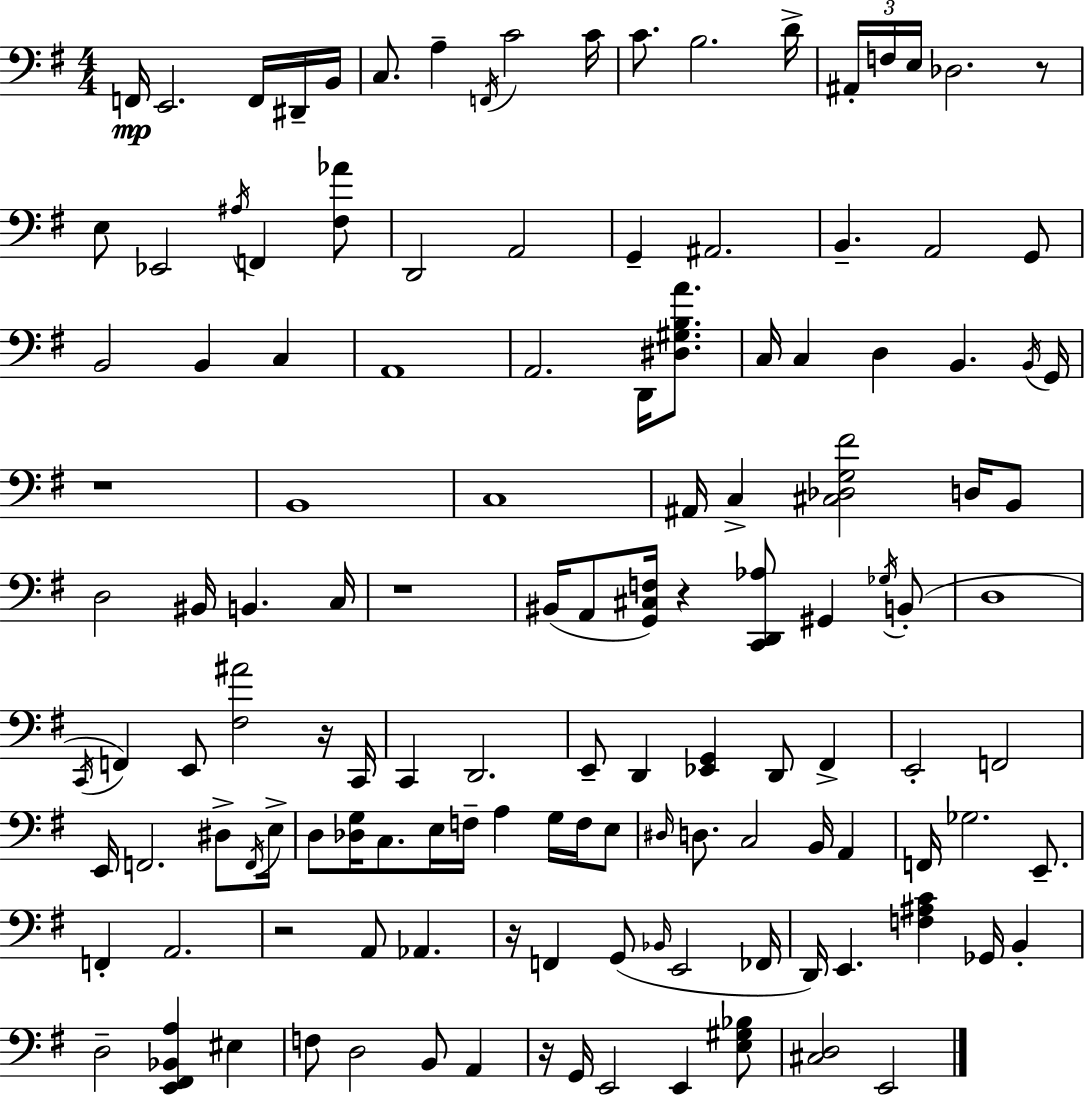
{
  \clef bass
  \numericTimeSignature
  \time 4/4
  \key e \minor
  f,16\mp e,2. f,16 dis,16-- b,16 | c8. a4-- \acciaccatura { f,16 } c'2 c'16 | c'8. b2. d'16-> | \tuplet 3/2 { ais,16-. f16 e16 } des2. r8 | \break e8 ees,2 \acciaccatura { ais16 } f,4 <fis aes'>8 | d,2 a,2 | g,4-- ais,2. | b,4.-- a,2 g,8 | \break b,2 b,4 c4 | a,1 | a,2. d,16 <dis gis b a'>8. | c16 c4 d4 b,4. \acciaccatura { b,16 } g,16 | \break r1 | b,1 | c1 | ais,16 c4-> <cis des g fis'>2 d16 b,8 | \break d2 bis,16 b,4. c16 | r1 | bis,16( a,8 <g, cis f>16) r4 <c, d, aes>8 gis,4 \acciaccatura { ges16 }( b,8-. | d1 | \break \acciaccatura { c,16 } f,4) e,8 <fis ais'>2 r16 c,16 | c,4 d,2. | e,8-- d,4 <ees, g,>4 d,8 fis,4-> | e,2-. f,2 | \break e,16 f,2. dis8-> \acciaccatura { f,16 } e16-> | d8 <des g>16 c8. e16 f16-- a4 g16 f16 e8 | \grace { dis16 } d8. c2 b,16 a,4 | f,16 ges2. e,8.-- | \break f,4-. a,2. | r2 a,8 aes,4. | r16 f,4 g,8( \grace { bes,16 } e,2 fes,16 | d,16) e,4. <f ais c'>4 ges,16 b,4-. | \break d2-- <e, fis, bes, a>4 eis4 | f8 d2 b,8 a,4 | r16 g,16 e,2 e,4 <e gis bes>8 | <cis d>2 e,2 | \break \bar "|."
}